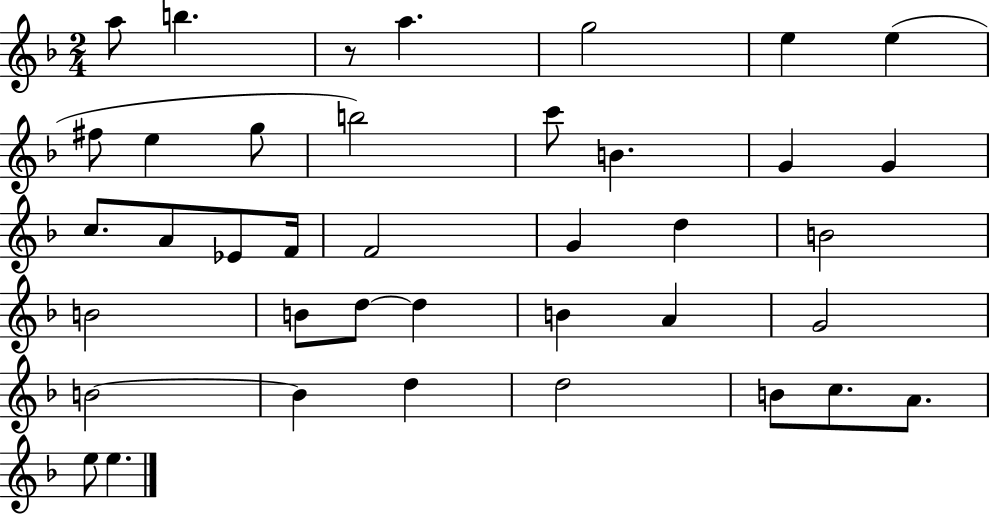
X:1
T:
M:2/4
L:1/8
K:F
a =b3 | z a3 | g4 | e2 (e2 |
^f e2 g | =b4) | c' =B3 | G2 G2 |
c3/2 A _E F/2 | F4 | G2 d2 | =B4 |
=B4 | =B d- d2 | =B2 A2 | G4 |
=B4- | =B2 d2 | d4 | =B c3/2 A3/2 |
e e3 |]